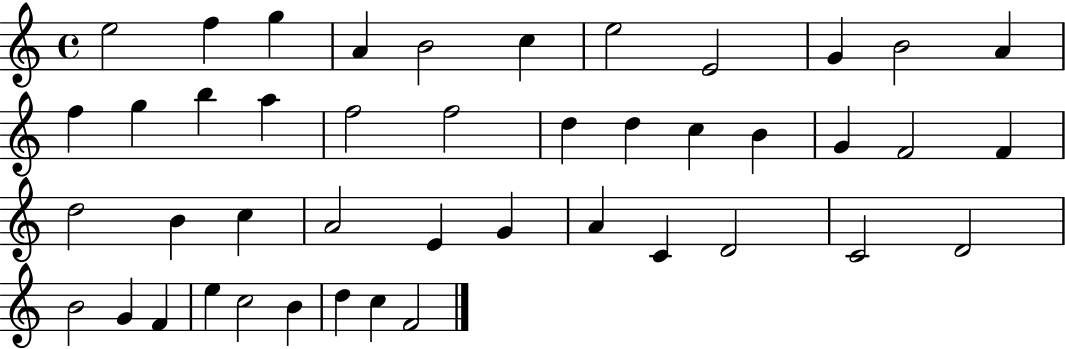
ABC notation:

X:1
T:
M:C
L:1/8
K:C
e4 f2 g2 | A2 B4 c2 | e4 E4 | G2 B4 A2 |
f2 g2 b2 a2 | f4 f4 | d2 d2 c2 B2 | G2 F4 F2 |
d4 B2 c2 | A4 E2 G2 | A2 C2 D4 | C4 D4 |
B4 G2 F2 | e2 c4 B2 | d2 c2 F4 |]